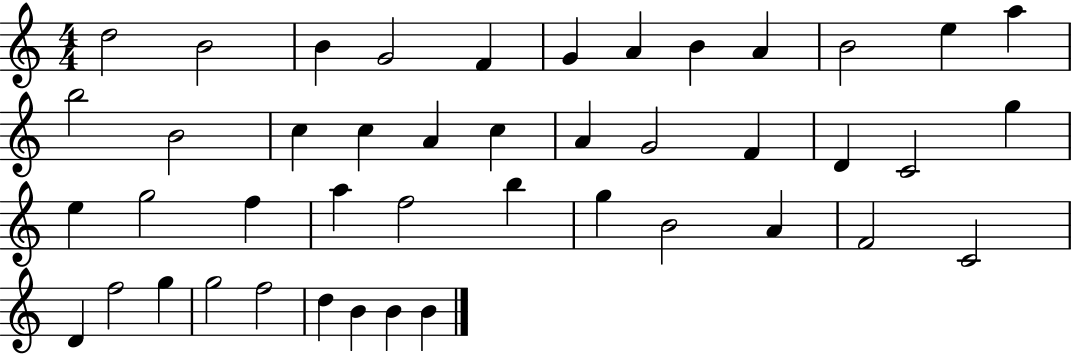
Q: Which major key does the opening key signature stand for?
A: C major